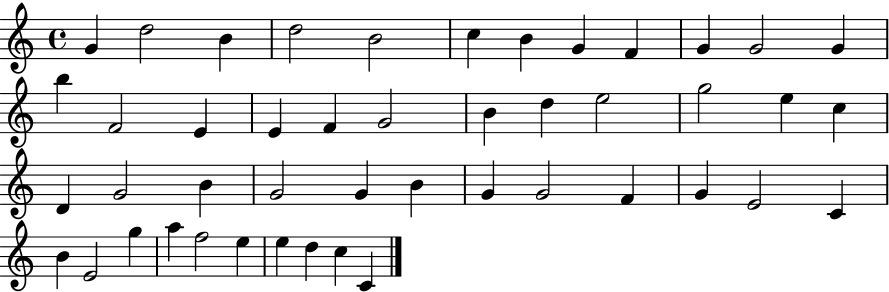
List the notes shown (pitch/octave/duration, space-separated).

G4/q D5/h B4/q D5/h B4/h C5/q B4/q G4/q F4/q G4/q G4/h G4/q B5/q F4/h E4/q E4/q F4/q G4/h B4/q D5/q E5/h G5/h E5/q C5/q D4/q G4/h B4/q G4/h G4/q B4/q G4/q G4/h F4/q G4/q E4/h C4/q B4/q E4/h G5/q A5/q F5/h E5/q E5/q D5/q C5/q C4/q